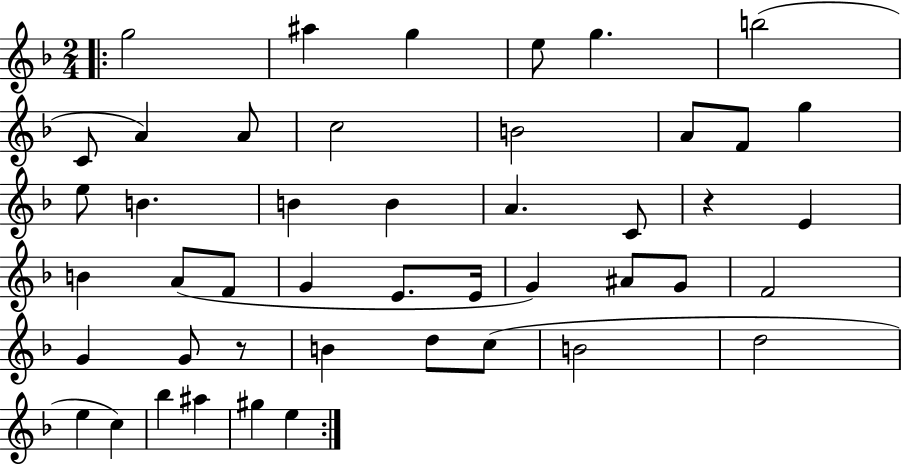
X:1
T:
M:2/4
L:1/8
K:F
|: g4 | ^a2 g2 | e g3 | (=b4 |
C A2) A | c4 | =B4 | A F g2 |
e =B3 | =B2 =B2 | A3 C | z2 E2 |
=B2 (A F | G2 E3/2 E/2 | G2) ^A G | F4 |
G2 G z | =B2 d (c | =B4 | d4 |
e2 c2) | b2 ^a2 | ^g2 e2 :|